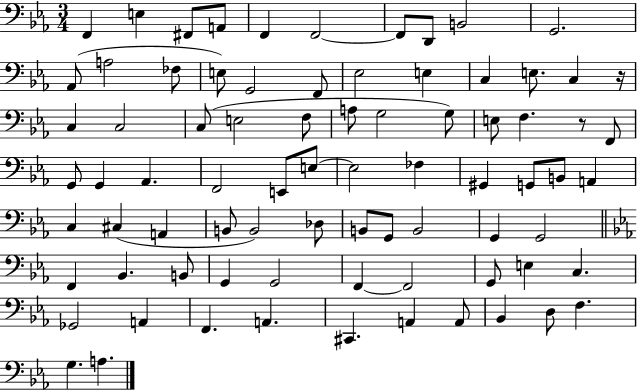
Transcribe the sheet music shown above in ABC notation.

X:1
T:
M:3/4
L:1/8
K:Eb clef=bass
F,,2 =E,2 ^F,, =A,, | F,,2 F,,4- | F,, D,, =B,,4 | G,,6 |
(A,, =A,4 _F, | =E,) G,,4 F,, | E,4 =E,2 | C,2 =E,3/2 C,2 z/2 |
C,2 C,4 | (C, =E,4 F, | =A, G,4 G,) | =E, F,3 z F,, |
G,, G,,2 A,,3 | F,,4 =E,, =E,- | =E,4 _F,2 | ^G,,2 =G,, =B,, =A,,2 |
C,2 (^C,2 =A,,2 | =B,, =B,,4) _D, | =B,, G,, =B,,4 | G,,2 G,,4 ||
K:Eb clef=bass
F,,2 B,,3 =B,, | G,,2 G,,4 | F,,2- F,,4 | G,, =E,2 C,3 |
_G,,4 =A,,2 | F,,3 =A,,3 | ^C,,3 =A,,2 =A,, | B,,2 D, F,3 |
G,3 =A,3 |]